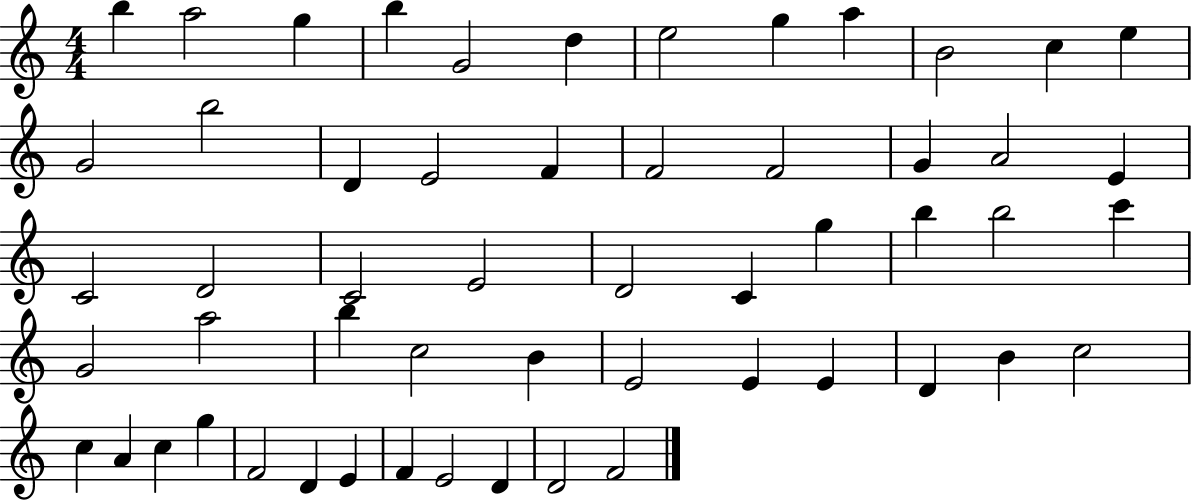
X:1
T:
M:4/4
L:1/8
K:C
b2 a4 g2 | b2 G4 d2 | e4 g2 a2 | B4 c2 e2 |
G4 b4 | D2 E4 F2 | F4 F4 | G2 A4 E2 |
C4 D4 | C4 E4 | D4 C2 g2 | b2 b4 c'2 |
G4 a4 | b2 c4 B2 | E4 E2 E2 | D2 B2 c4 |
c2 A2 c2 g2 | F4 D2 E2 | F2 E4 D2 | D4 F4 |]